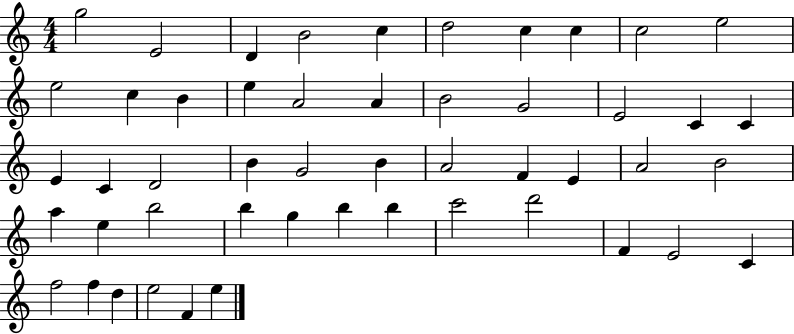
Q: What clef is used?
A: treble